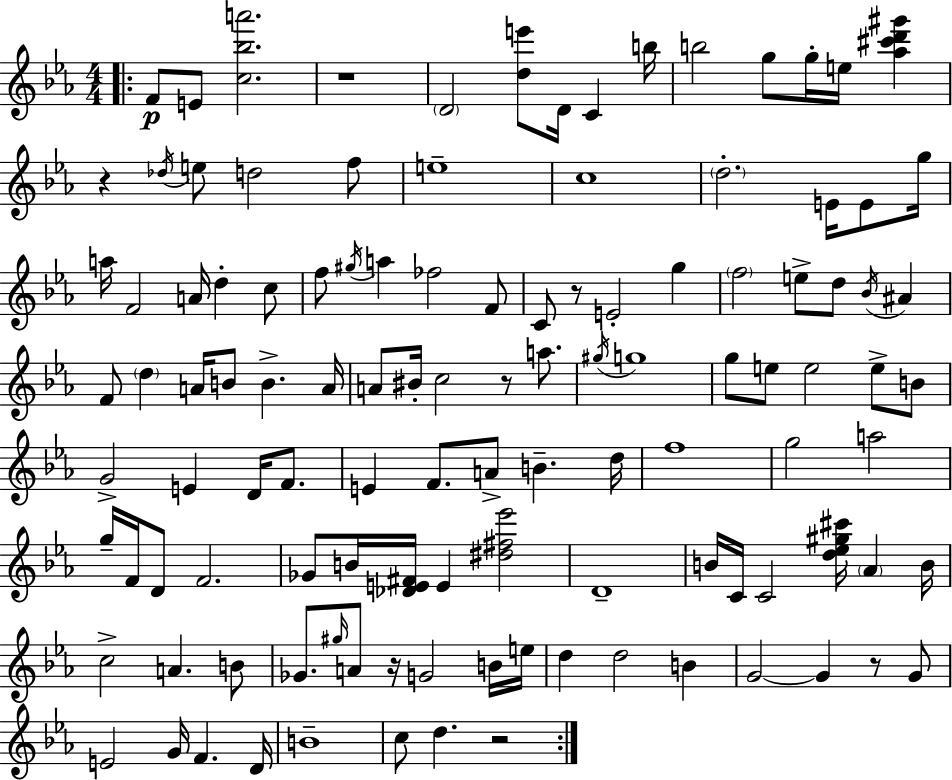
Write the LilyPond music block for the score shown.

{
  \clef treble
  \numericTimeSignature
  \time 4/4
  \key ees \major
  \repeat volta 2 { \bar ".|:" f'8\p e'8 <c'' bes'' a'''>2. | r1 | \parenthesize d'2 <d'' e'''>8 d'16 c'4 b''16 | b''2 g''8 g''16-. e''16 <aes'' cis''' d''' gis'''>4 | \break r4 \acciaccatura { des''16 } e''8 d''2 f''8 | e''1-- | c''1 | \parenthesize d''2.-. e'16 e'8 g''16 | \break a''16 f'2 a'16 d''4-. c''8 | f''8 \acciaccatura { gis''16 } a''4 fes''2 f'8 | c'8 r8 e'2-. g''4 | \parenthesize f''2 e''8-> d''8 \acciaccatura { bes'16 } ais'4 | \break f'8 \parenthesize d''4 a'16 b'8 b'4.-> a'16 | a'8 bis'16-. c''2 r8 a''8. | \acciaccatura { gis''16 } g''1 | g''8 e''8 e''2 e''8-> b'8 | \break g'2-> e'4 d'16 f'8. | e'4 f'8. a'8-> b'4.-- d''16 | f''1 | g''2 a''2 | \break g''16-- f'16 d'8 f'2. | ges'8 b'16 <des' e' fis'>16 e'4 <dis'' fis'' ees'''>2 | d'1-- | b'16 c'16 c'2 <d'' ees'' gis'' cis'''>16 \parenthesize aes'4 b'16 | \break c''2-> a'4. b'8 | ges'8. \grace { gis''16 } a'8 r16 g'2 b'16 e''16 | d''4 d''2 b'4 | g'2~ g'4 r8 g'8 | \break e'2 g'16 f'4. d'16 | b'1-- | c''8 d''4. r2 | }
}